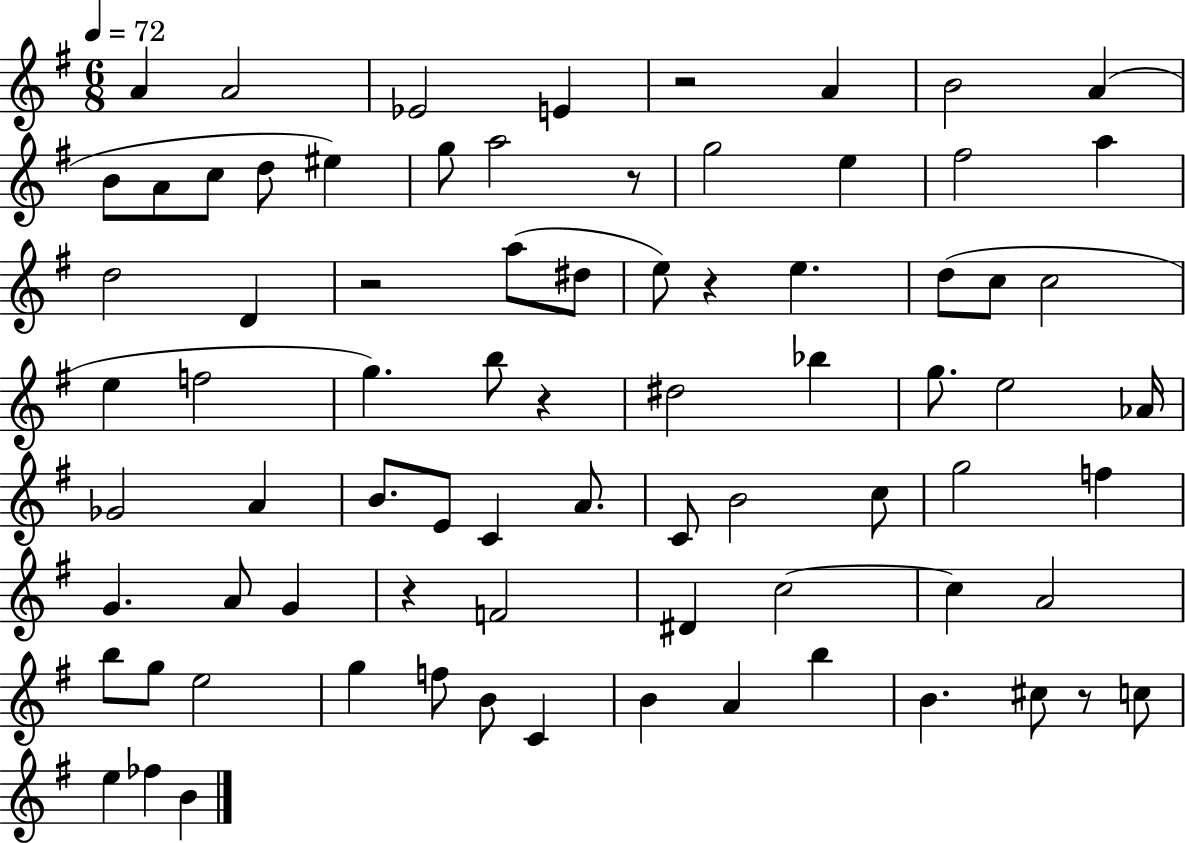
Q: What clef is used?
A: treble